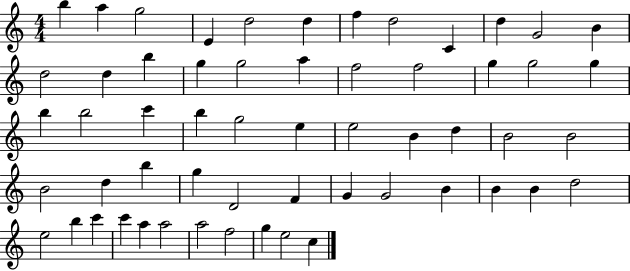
{
  \clef treble
  \numericTimeSignature
  \time 4/4
  \key c \major
  b''4 a''4 g''2 | e'4 d''2 d''4 | f''4 d''2 c'4 | d''4 g'2 b'4 | \break d''2 d''4 b''4 | g''4 g''2 a''4 | f''2 f''2 | g''4 g''2 g''4 | \break b''4 b''2 c'''4 | b''4 g''2 e''4 | e''2 b'4 d''4 | b'2 b'2 | \break b'2 d''4 b''4 | g''4 d'2 f'4 | g'4 g'2 b'4 | b'4 b'4 d''2 | \break e''2 b''4 c'''4 | c'''4 a''4 a''2 | a''2 f''2 | g''4 e''2 c''4 | \break \bar "|."
}